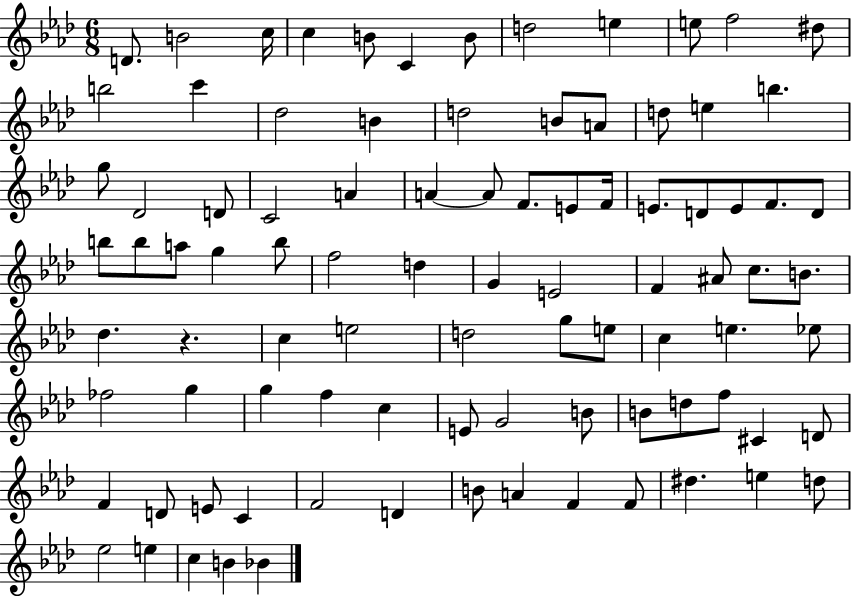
D4/e. B4/h C5/s C5/q B4/e C4/q B4/e D5/h E5/q E5/e F5/h D#5/e B5/h C6/q Db5/h B4/q D5/h B4/e A4/e D5/e E5/q B5/q. G5/e Db4/h D4/e C4/h A4/q A4/q A4/e F4/e. E4/e F4/s E4/e. D4/e E4/e F4/e. D4/e B5/e B5/e A5/e G5/q B5/e F5/h D5/q G4/q E4/h F4/q A#4/e C5/e. B4/e. Db5/q. R/q. C5/q E5/h D5/h G5/e E5/e C5/q E5/q. Eb5/e Fb5/h G5/q G5/q F5/q C5/q E4/e G4/h B4/e B4/e D5/e F5/e C#4/q D4/e F4/q D4/e E4/e C4/q F4/h D4/q B4/e A4/q F4/q F4/e D#5/q. E5/q D5/e Eb5/h E5/q C5/q B4/q Bb4/q